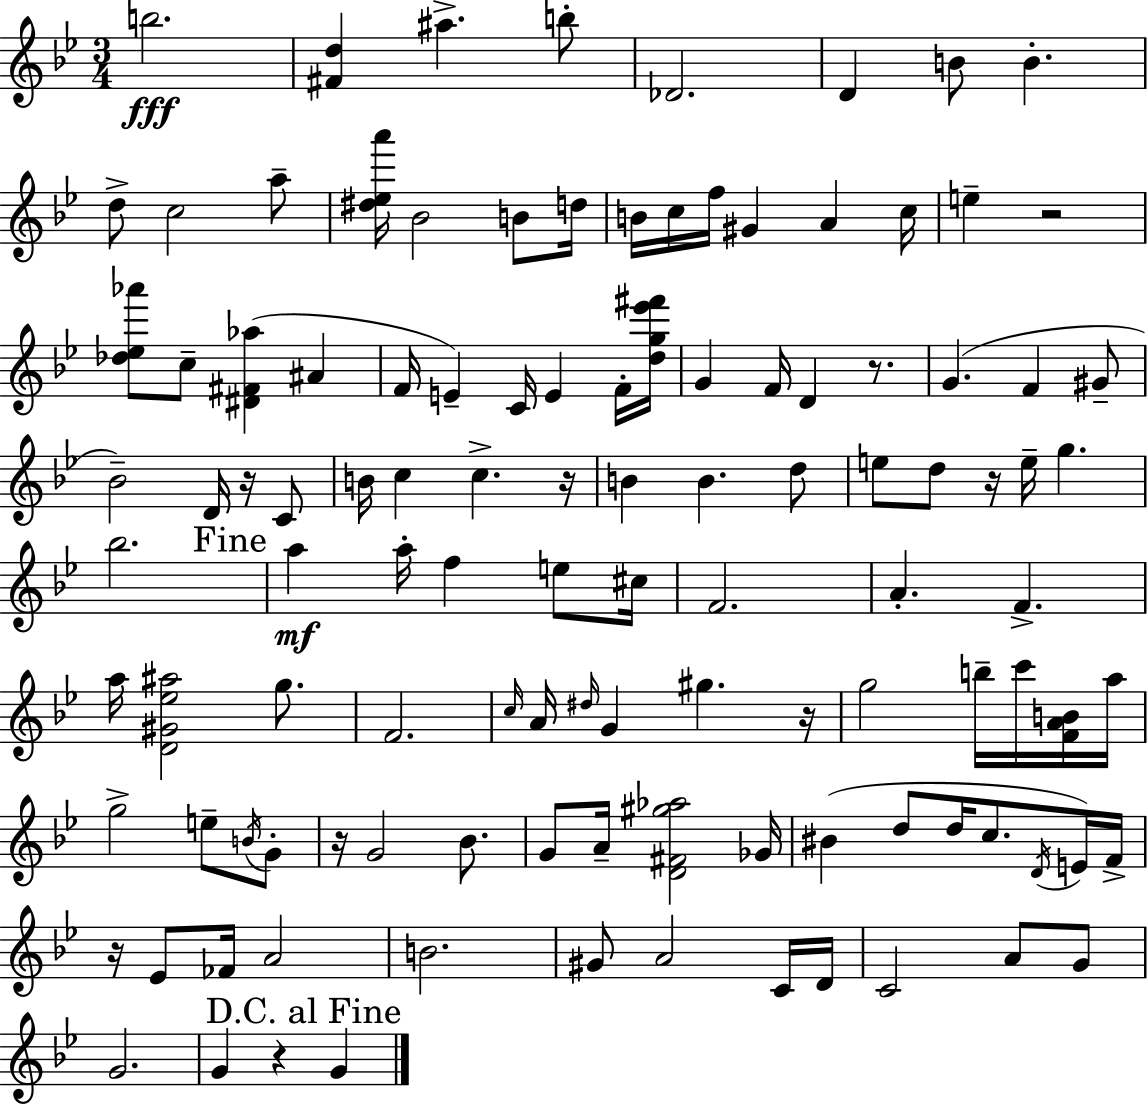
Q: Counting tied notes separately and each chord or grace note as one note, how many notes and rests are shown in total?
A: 114